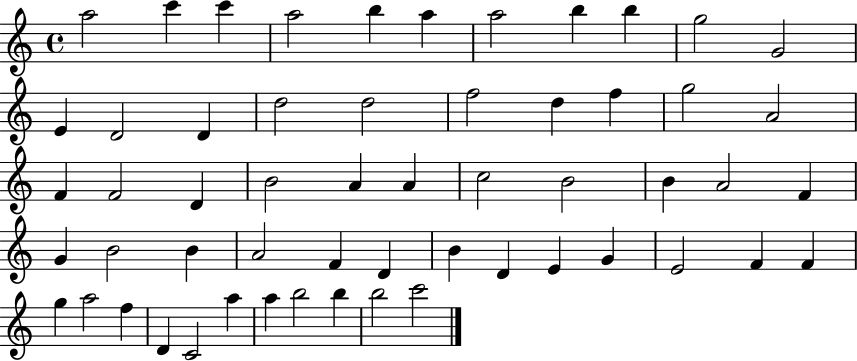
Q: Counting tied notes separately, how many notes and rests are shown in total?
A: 56